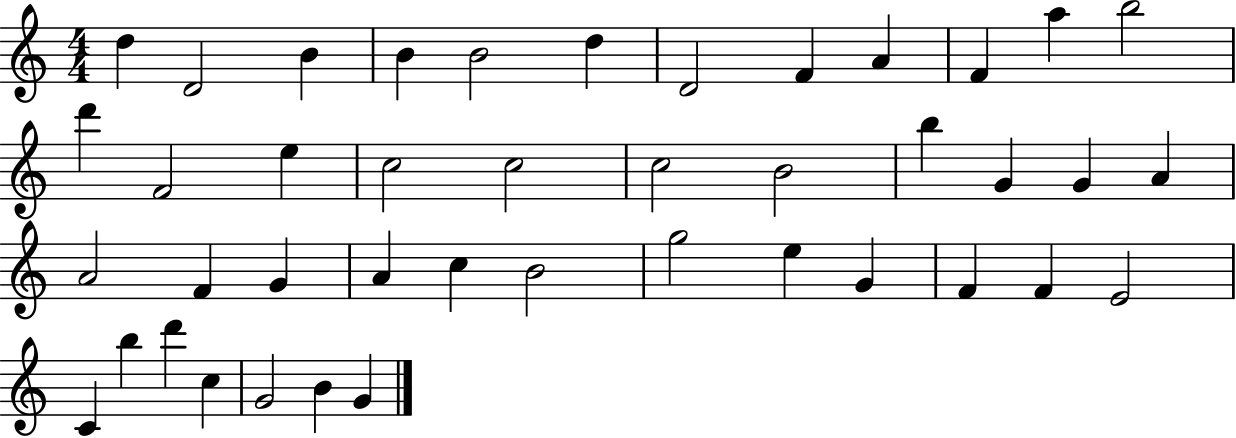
X:1
T:
M:4/4
L:1/8
K:C
d2 D4 B2 | B2 B4 d2 | D4 F2 A2 | F2 a2 b4 |
d'2 F4 e2 | c4 c4 | c4 B4 | b2 G2 G2 A2 |
A4 F2 G2 | A2 c2 B4 | g4 e2 G2 | F2 F2 E4 |
C2 b2 d'2 c2 | G4 B2 G2 |]